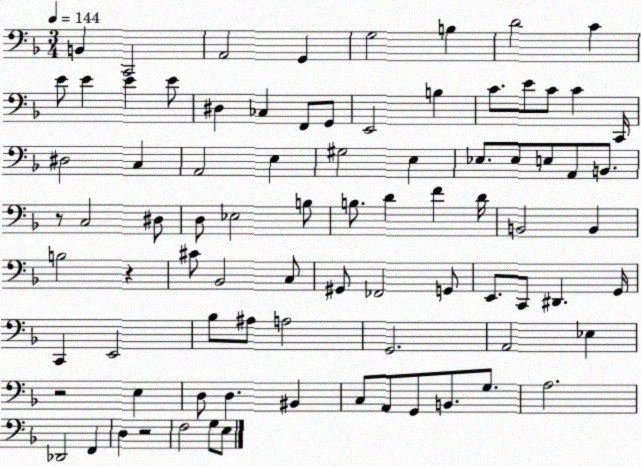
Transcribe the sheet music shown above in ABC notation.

X:1
T:
M:3/4
L:1/8
Q:1/4=144
K:F clef=bass
=B,,2 C,,4 | A,,4 G,,2 | G,4 =B,2 | D4 C2 |
E E2 E2 E | ^D,2 _C,2 F,, G,, | E,,4 =B,2 | C3/2 E C C2 C,,/2 |
^D,4 C,2 | A,,4 E,2 | ^G,4 E,2 | _E,3/2 _E, =E, A,, =B,,3/2 |
z C,4 ^D, | D, _E,4 =B, | =B,3/2 D2 F2 D/2 | =B,,4 =B,,2 |
=B,4 z2 | ^C B,,4 =C, | ^G,, _F,,4 =G,, | E,,3/2 C,, ^D,,3 G,,/2 |
C,,2 E,,4 | B, ^A, =A,4 | G,,6 | A,,4 _E,2 |
z4 E,2 | D, D,3 ^B,,2 | C, A,, G,, =B,,3/2 G,3/2 | A,6 |
_D,,4 F,,2 | D,2 z4 | F,4 G, E, |]